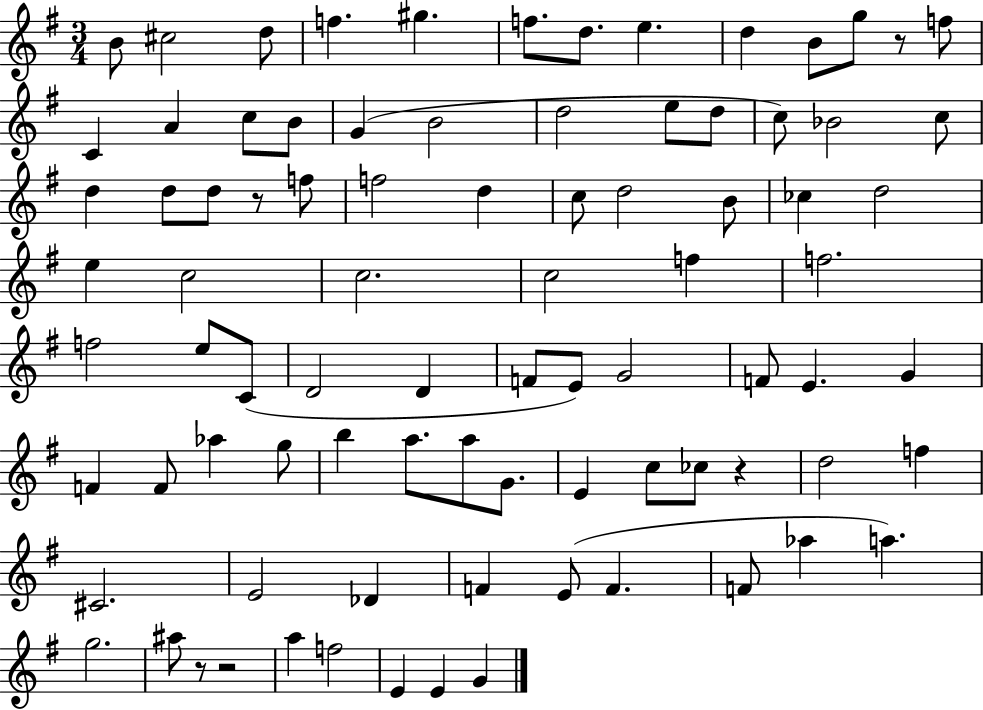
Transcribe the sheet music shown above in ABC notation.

X:1
T:
M:3/4
L:1/8
K:G
B ^c4 d | =f3 ^g3 | =f3/2 d3/2 e3 | d2 B g z =f |
C2 A2 c B | (G2 B4 | d4 e d | c) _B4 c |
d2 d d z =f | =f4 d2 | c d4 B | _c2 d4 |
e2 c4 | c6 | c4 =f2 | =f6 |
=f4 e (C | D4 D2 | =F E) G4 | =F E3 G2 |
=F2 =F _a2 g | b2 a3/2 a G3/2 | E2 c _c z2 | d4 =f2 |
^C6 | E4 _D2 | =F2 (E =F3 | =F _a2 =a3) |
g6 | ^a z z4 | a2 =f4 | E2 E2 G2 |]